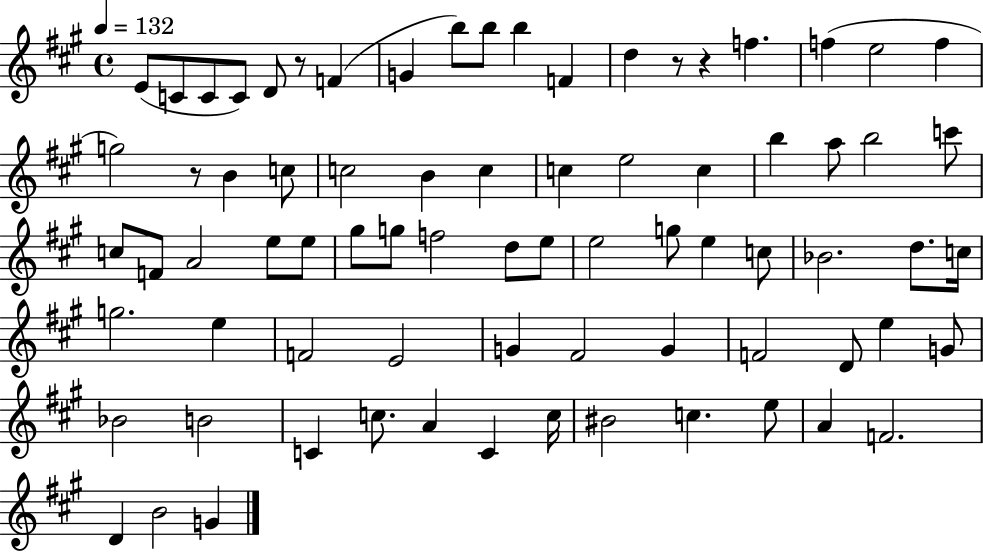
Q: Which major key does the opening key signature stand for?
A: A major